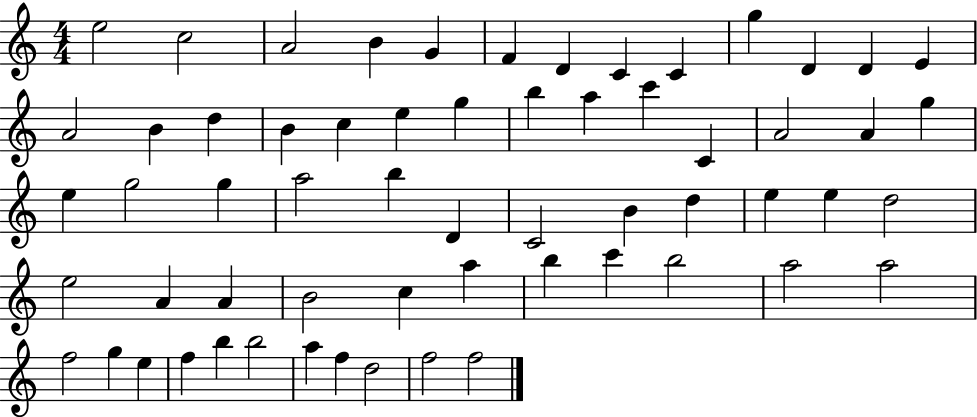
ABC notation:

X:1
T:
M:4/4
L:1/8
K:C
e4 c4 | A4 B2 G2 | F2 D2 C2 C2 | g2 D2 D2 E2 |
A4 B2 d2 | B2 c2 e2 g2 | b2 a2 c'2 C2 | A4 A2 g2 |
e2 g4 g2 | a4 b2 D2 | C4 B2 d2 | e2 e2 d4 |
e4 A2 A2 | B4 c2 a2 | b2 c'2 b4 | a4 a4 |
f4 g2 e2 | f2 b2 b4 | a2 f2 d4 | f4 f4 |]